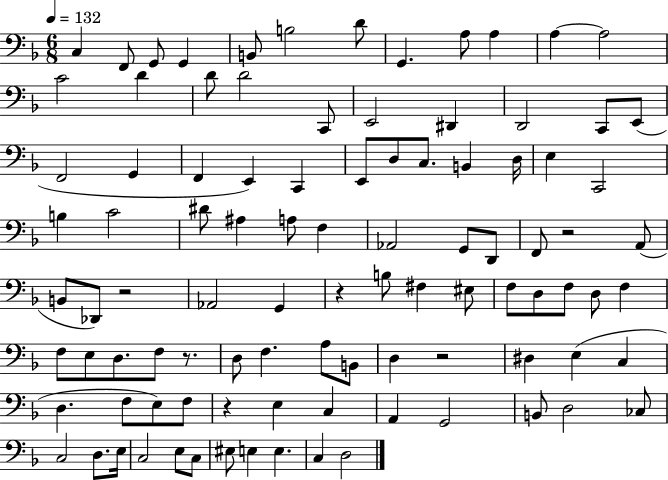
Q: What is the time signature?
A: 6/8